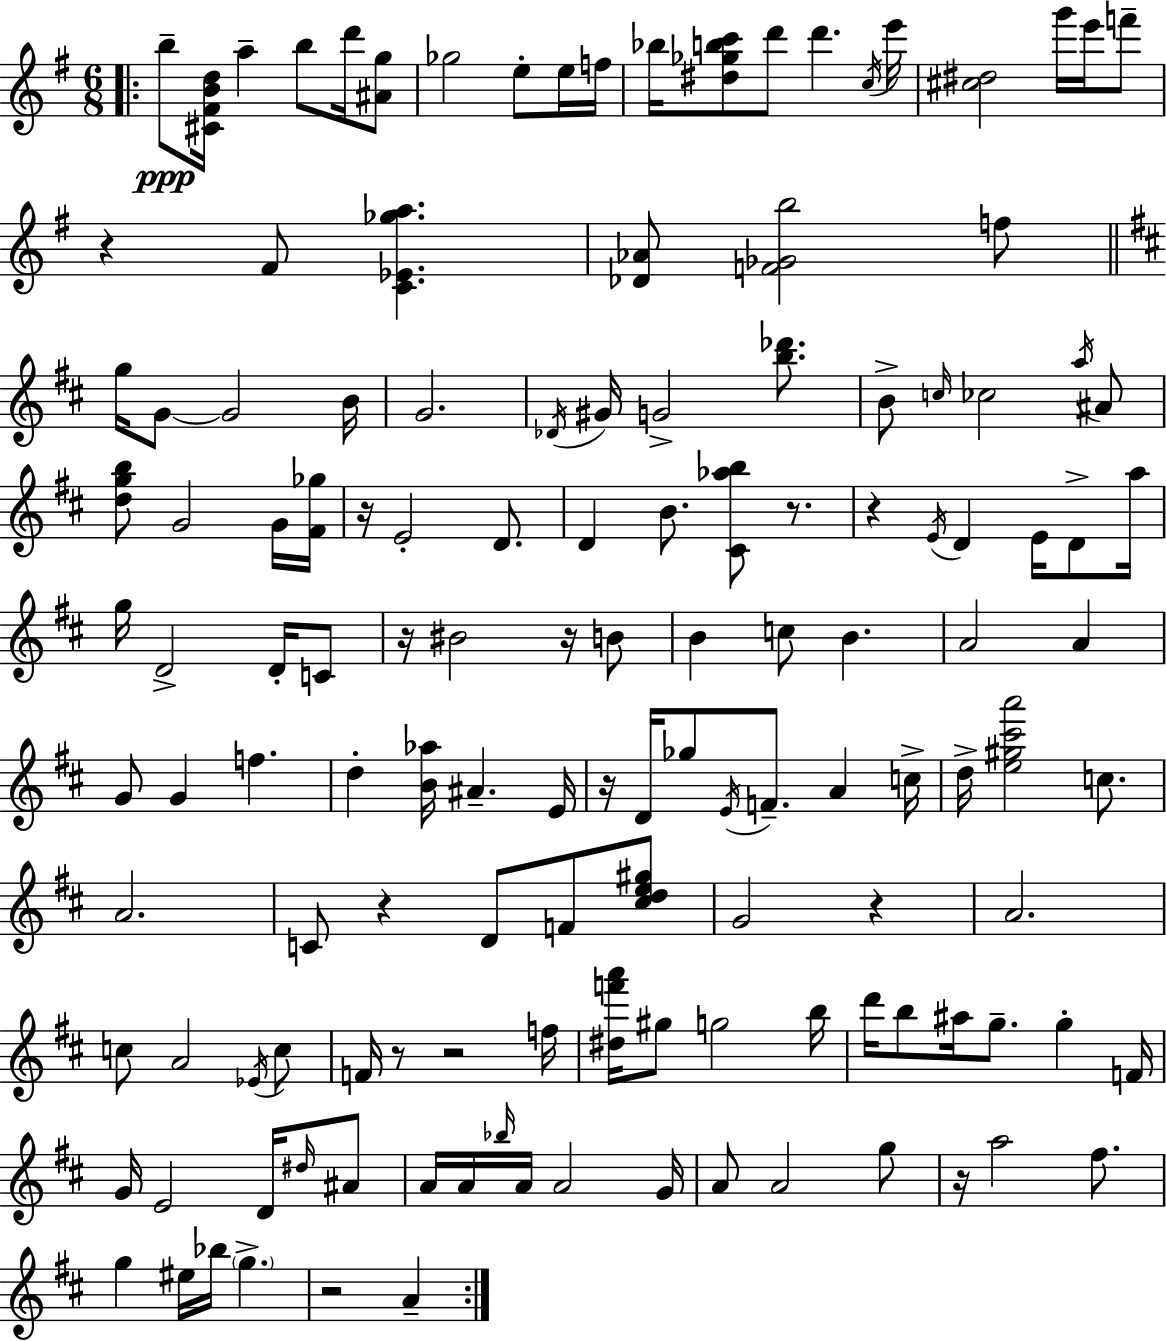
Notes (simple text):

B5/e [C#4,F#4,B4,D5]/s A5/q B5/e D6/s [A#4,G5]/e Gb5/h E5/e E5/s F5/s Bb5/s [D#5,Gb5,B5,C6]/e D6/e D6/q. {C5/s} E6/s [C#5,D#5]/h G6/s E6/s F6/e R/q F#4/e [C4,Eb4,Gb5,A5]/q. [Db4,Ab4]/e [F4,Gb4,B5]/h F5/e G5/s G4/e G4/h B4/s G4/h. {Db4/s} G#4/s G4/h [B5,Db6]/e. B4/e {C5/s} Cb5/h {A5/s} A#4/e [D5,G5,B5]/e G4/h G4/s [F#4,Gb5]/s R/s E4/h D4/e. D4/q B4/e. [C#4,Ab5,B5]/e R/e. R/q {E4/s} D4/q E4/s D4/e A5/s G5/s D4/h D4/s C4/e R/s B#4/h R/s B4/e B4/q C5/e B4/q. A4/h A4/q G4/e G4/q F5/q. D5/q [B4,Ab5]/s A#4/q. E4/s R/s D4/s Gb5/e {E4/s} F4/e. A4/q C5/s D5/s [E5,G#5,C#6,A6]/h C5/e. A4/h. C4/e R/q D4/e F4/e [C#5,D5,E5,G#5]/e G4/h R/q A4/h. C5/e A4/h {Eb4/s} C5/e F4/s R/e R/h F5/s [D#5,F6,A6]/s G#5/e G5/h B5/s D6/s B5/e A#5/s G5/e. G5/q F4/s G4/s E4/h D4/s {D#5/s} A#4/e A4/s A4/s {Bb5/s} A4/s A4/h G4/s A4/e A4/h G5/e R/s A5/h F#5/e. G5/q E#5/s Bb5/s G5/q. R/h A4/q